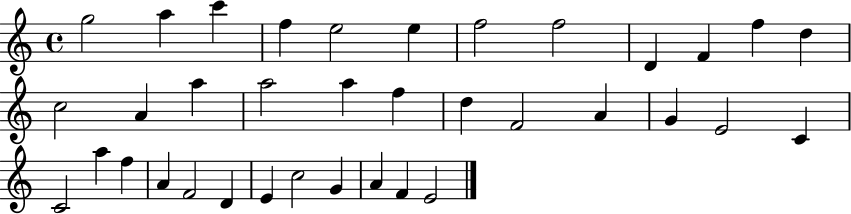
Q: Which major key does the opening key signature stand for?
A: C major